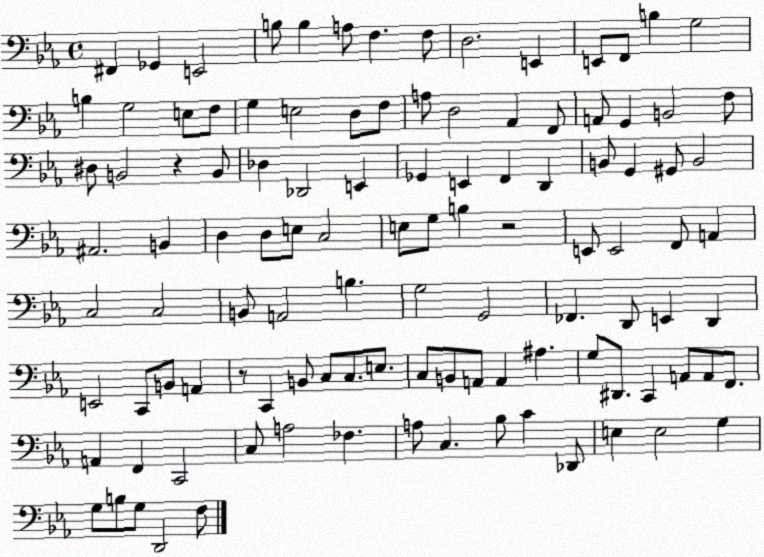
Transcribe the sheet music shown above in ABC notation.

X:1
T:
M:C
L:1/8
K:Eb clef=bass
^F,,2 _G,,2 =E,,4 | =B, =B,2 =A, F,3 F, | D,6 =E,,2 | =E,, F,, =B,2 G,4 |
=B,2 G,4 =E, F, | G,2 =E,4 D, F, | =A, D,4 _A,,2 F,, | =A,, G,,2 =B,,4 F, |
^D, =B,,4 z2 =B,, | _D,2 _D,,4 =E,,2 | _G,,2 =E,,2 F,,2 D,,2 | =B,, G,,2 ^G,, =B,,4 |
^A,,6 =B,,2 | D,2 D, =E, C,4 | =E, G, =B,2 z4 | =E,, =E,,4 F,, =A,,2 |
C,4 C,4 | =B,, =A,,4 =B,3 | G,4 G,,4 | _F,,3 D,, =E,,2 D,,2 |
=E,,4 C,, =B,, =A,,2 | z C,,2 =B,, C, C,3/2 =E,3/2 | C, =B,, =A,, =A,,2 ^A,3 | G, ^D,,3/2 C,,2 =A,, =A,, F,,3/2 |
=A,,2 F,,2 C,,4 | C, =A,4 _F,3 | =A, C,3 B, C2 _D,, | =E,2 =E,4 G,2 |
G, =B, G, D,,4 F, |]